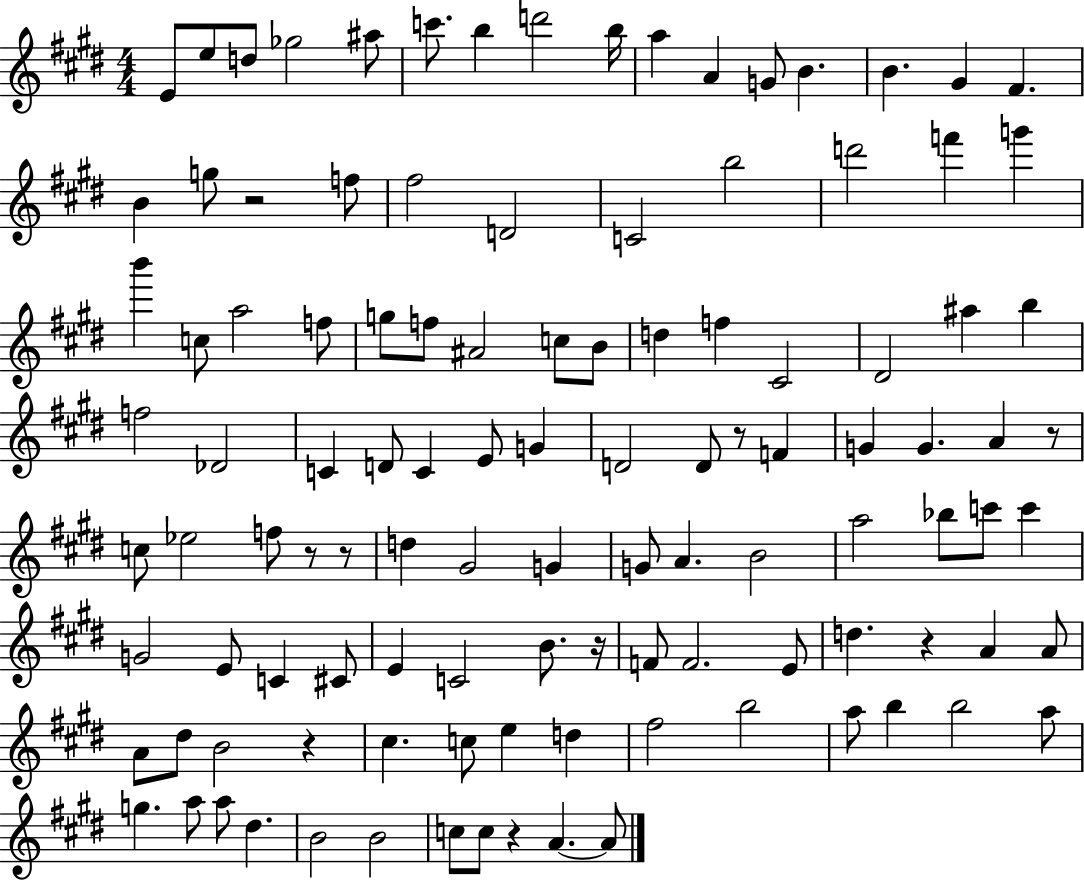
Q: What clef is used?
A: treble